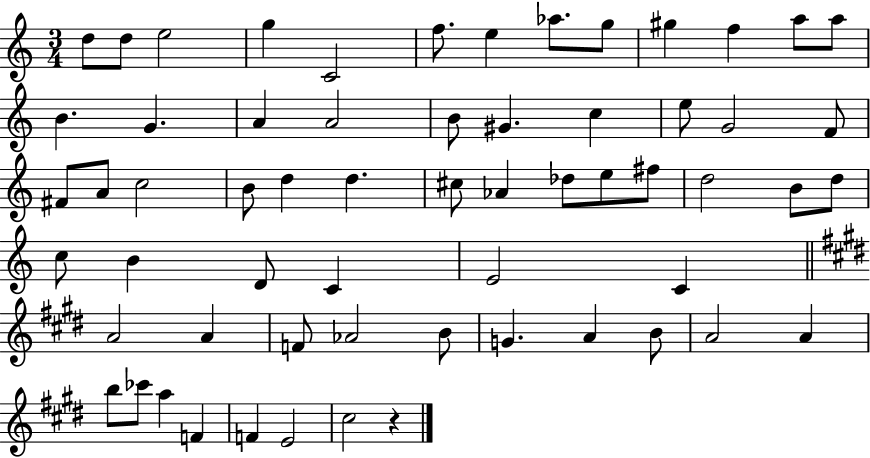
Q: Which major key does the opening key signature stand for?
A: C major